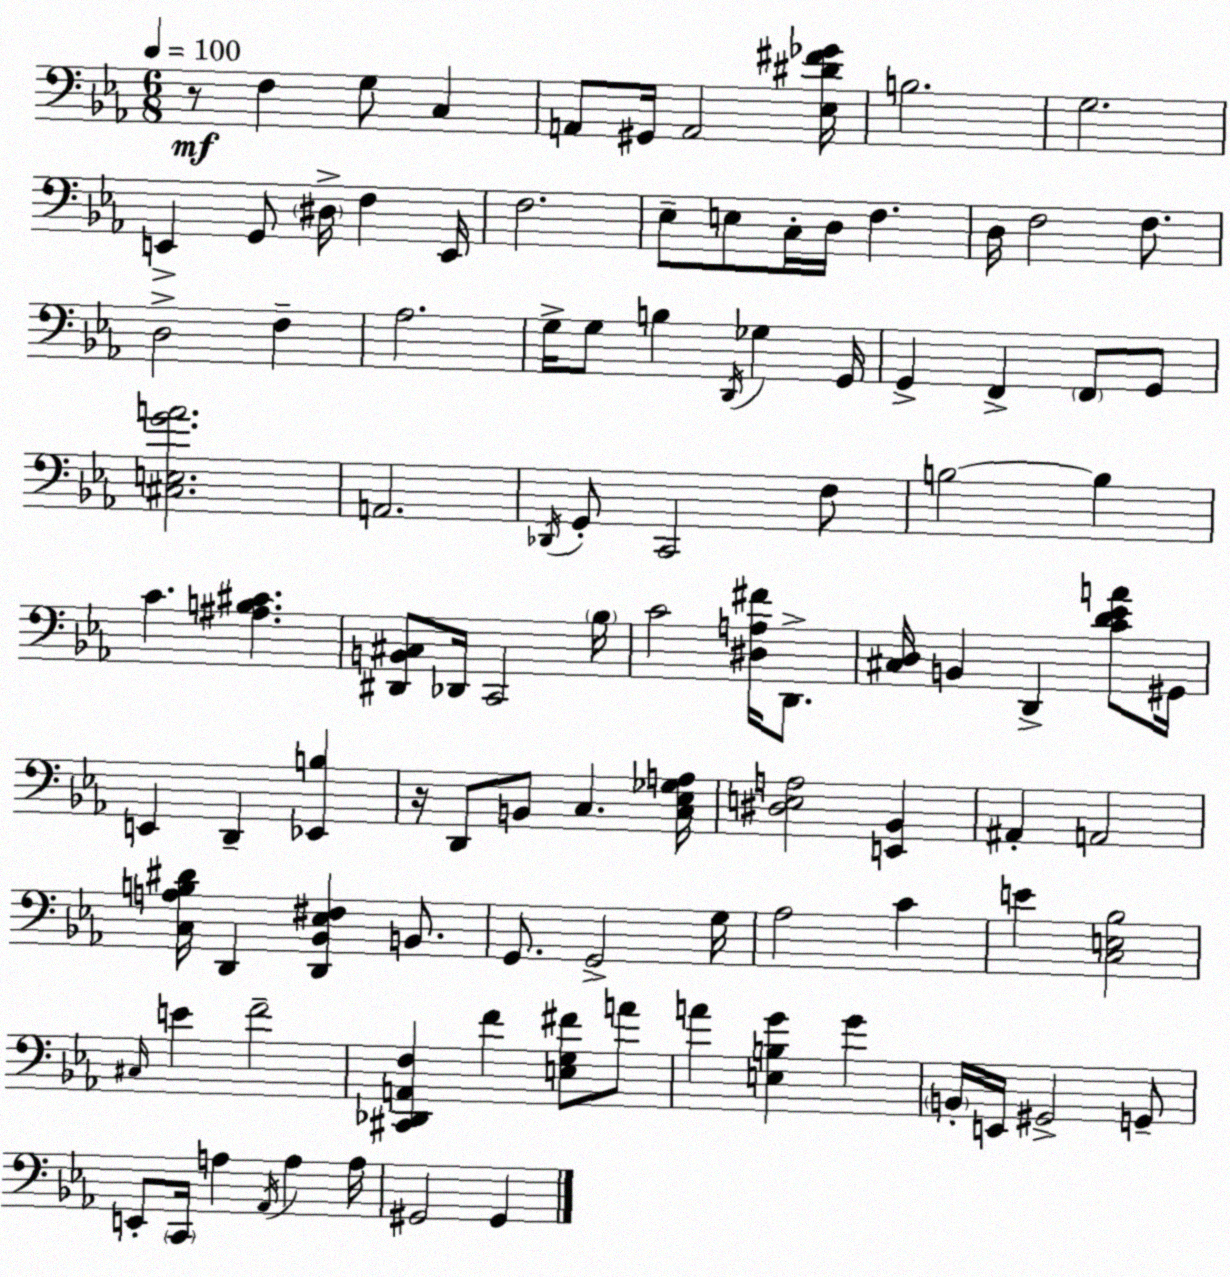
X:1
T:
M:6/8
L:1/8
Q:1/4=100
K:Cm clef=bass
!mf!z F,2 G, C,2 | =A,, ^G,,/2 =A,,4 [E,^D^F_G]/2 | =B,6 | G,6 |
!accent!=E,,2 G,, !accent!^D,/2 F,2 =E,,/2 | F,6 | !tenuto!E, =E, .C,/2 D,/2 F,3 | D,/2 F,4 F,3/2 |
!accent!D,4 !tenuto!F,2 | A,6 | !accent!G,/2 G, =B,2 {/D,,/2} _G,2 =G,,/2 | !accent!G,,2 !accent!F,,2 F,, G,, |
[^C,=E,G=A]6 | =A,,6 | {/_D,,/2} .G,, C,,4 F, | =B,4- =B,2 |
C3 [^A,=B,^C]3 | [^D,,=B,,^C,] _D,,/2 =C,,4 _B,/2 | C4 [^D,=A,^F]/2 !accent!=D,,3/2 | [^C,D,]/2 =B,,2 !accent!D,,2 [=CDE=A] ^G,,/2 |
=E,,2 !tenuto!D,,2 [_E,,=B,]2 | z/2 D,, =B,, C,3 [C,E,_G,=A,]/2 | [^D,=E,=A,]4 [=E,,B,,]2 | .^A,,2 =A,,4 |
[C,=A,=B,^D]/2 =D,,2 [=D,,_B,,E,^F,]2 =B,,3/2 | G,,3/2 !accent!G,,4 G,/2 | A,4 C2 | =E2 [C,=E,B,]4 |
{^C,/2} =E2 !tenuto!F4 | [^C,,_D,,=A,,F,]2 F2 [=E,G,^F] =A | =A2 [=E,=B,G]2 G2 | .=B,,/2 =E,,/2 !accent!^G,,4 !tenuto!=G,, |
.=E,, C,,/2 =A,2 {/_A,,/2} =A,2 =A,/2 | ^G,,4 ^G,,2 |]